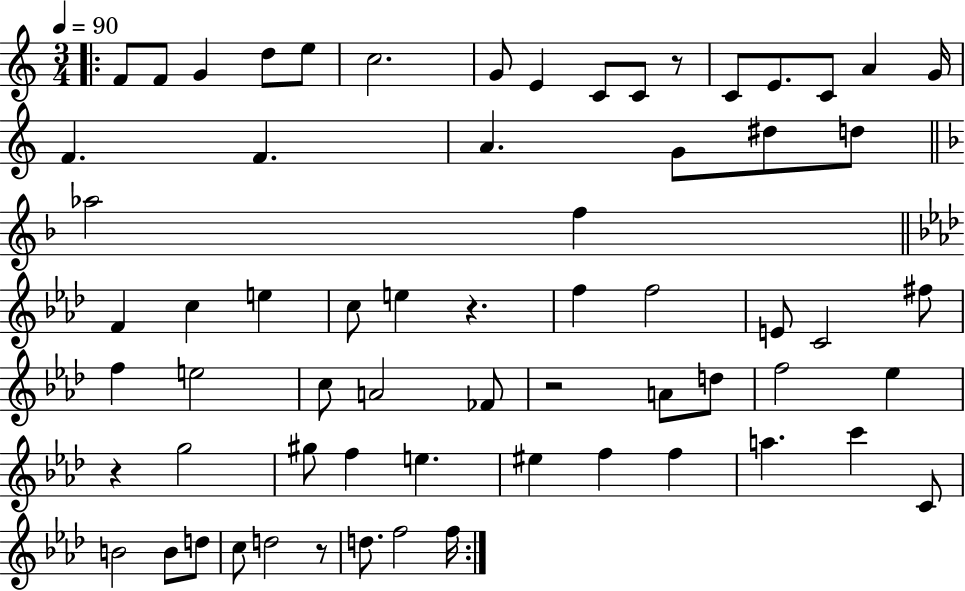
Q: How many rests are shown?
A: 5